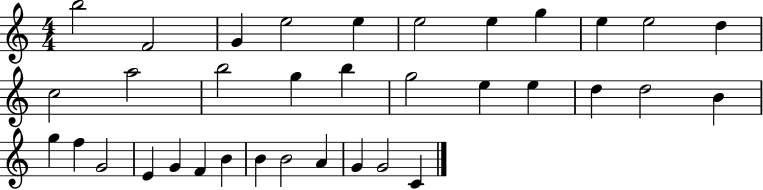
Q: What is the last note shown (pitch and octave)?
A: C4